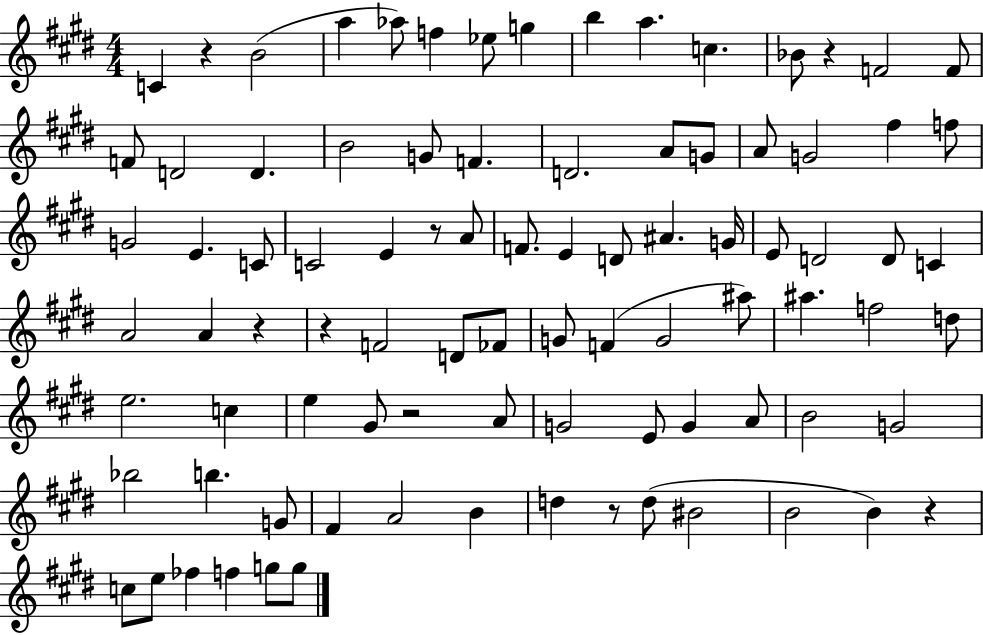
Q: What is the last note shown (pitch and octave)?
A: G5